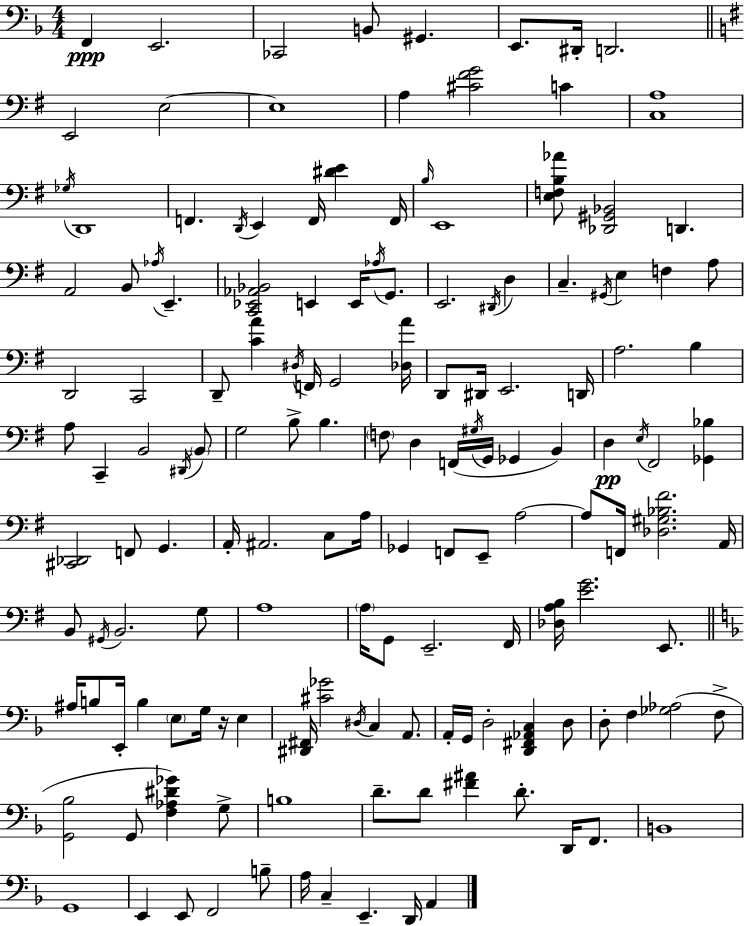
{
  \clef bass
  \numericTimeSignature
  \time 4/4
  \key d \minor
  f,4\ppp e,2. | ces,2 b,8 gis,4. | e,8. dis,16-. d,2. | \bar "||" \break \key g \major e,2 e2~ | e1 | a4 <cis' fis' g'>2 c'4 | <c a>1 | \break \acciaccatura { ges16 } d,1 | f,4. \acciaccatura { d,16 } e,4 f,16 <dis' e'>4 f,16 | \grace { b16 } e,1 | <e f b aes'>8 <des, gis, bes,>2 d,4. | \break a,2 b,8 \acciaccatura { aes16 } e,4.-- | <c, ees, aes, bes,>2 e,4 e,16 \acciaccatura { aes16 } g,8. | e,2. \acciaccatura { dis,16 } d4 | c4.-- \acciaccatura { gis,16 } e4 f4 a8 | \break d,2 c,2 | d,8-- <c' a'>4 \acciaccatura { dis16 } f,16 g,2 <des a'>16 | d,8 dis,16 e,2. d,16 | a2. b4 | \break a8 c,4-- b,2 \acciaccatura { dis,16 } \parenthesize b,8 | g2 b8-> b4. | \parenthesize f8 d4 f,16( \acciaccatura { gis16 } g,16 ges,4 b,4) | d4\pp \acciaccatura { e16 } fis,2 <ges, bes>4 | \break <cis, des,>2 f,8 g,4. | a,16-. ais,2. c8 a16 | ges,4 f,8 e,8-- a2~ | a8 f,16 <des gis bes fis'>2. a,16 | \break b,8 \acciaccatura { gis,16 } b,2. g8 | a1 | \parenthesize a16 g,8 e,2.-- fis,16 | <des a b>16 <e' g'>2. e,8. | \break \bar "||" \break \key f \major ais16 b8 e,16-. b4 \parenthesize e8 g16 r16 e4 | <dis, fis,>16 <cis' ges'>2 \acciaccatura { dis16 } c4 a,8. | a,16-. g,16 d2-. <d, fis, aes, c>4 d8 | d8-. f4 <ges aes>2( f8-> | \break <g, bes>2 g,8 <f aes dis' ges'>4) g8-> | b1 | d'8.-- d'8 <fis' ais'>4 d'8.-. d,16 f,8. | b,1 | \break g,1 | e,4 e,8 f,2 b8-- | a16 c4-- e,4.-- d,16 a,4 | \bar "|."
}